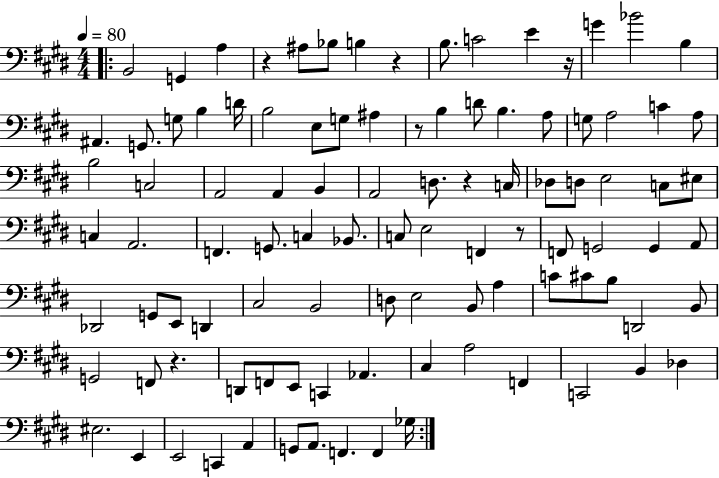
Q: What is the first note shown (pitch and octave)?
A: B2